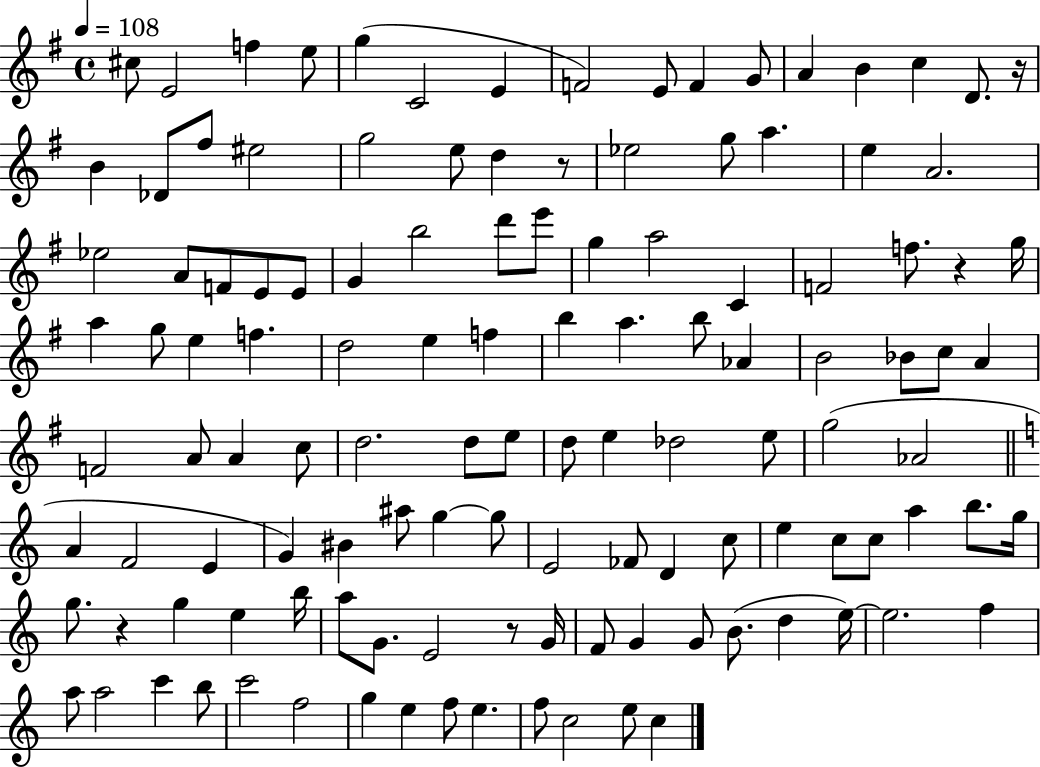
C#5/e E4/h F5/q E5/e G5/q C4/h E4/q F4/h E4/e F4/q G4/e A4/q B4/q C5/q D4/e. R/s B4/q Db4/e F#5/e E#5/h G5/h E5/e D5/q R/e Eb5/h G5/e A5/q. E5/q A4/h. Eb5/h A4/e F4/e E4/e E4/e G4/q B5/h D6/e E6/e G5/q A5/h C4/q F4/h F5/e. R/q G5/s A5/q G5/e E5/q F5/q. D5/h E5/q F5/q B5/q A5/q. B5/e Ab4/q B4/h Bb4/e C5/e A4/q F4/h A4/e A4/q C5/e D5/h. D5/e E5/e D5/e E5/q Db5/h E5/e G5/h Ab4/h A4/q F4/h E4/q G4/q B#4/q A#5/e G5/q G5/e E4/h Fb4/e D4/q C5/e E5/q C5/e C5/e A5/q B5/e. G5/s G5/e. R/q G5/q E5/q B5/s A5/e G4/e. E4/h R/e G4/s F4/e G4/q G4/e B4/e. D5/q E5/s E5/h. F5/q A5/e A5/h C6/q B5/e C6/h F5/h G5/q E5/q F5/e E5/q. F5/e C5/h E5/e C5/q